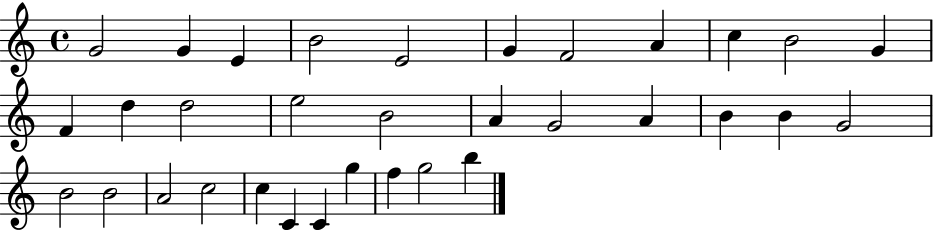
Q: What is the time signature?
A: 4/4